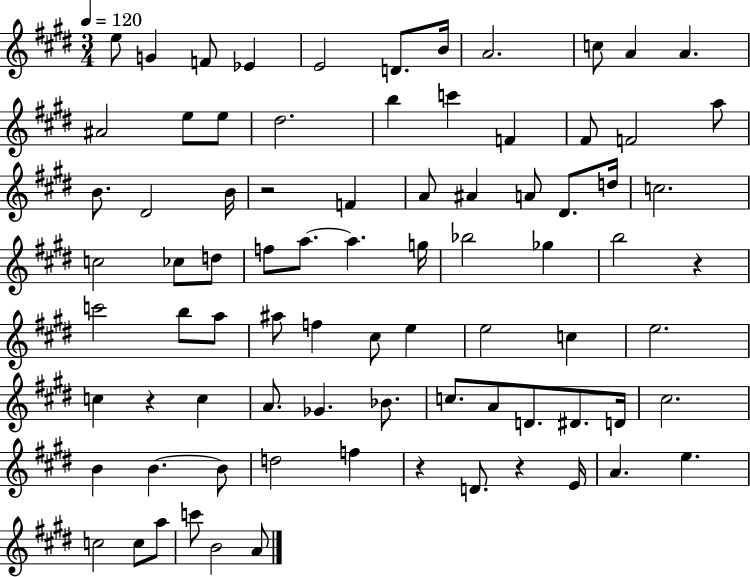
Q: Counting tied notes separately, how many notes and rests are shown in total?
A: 82